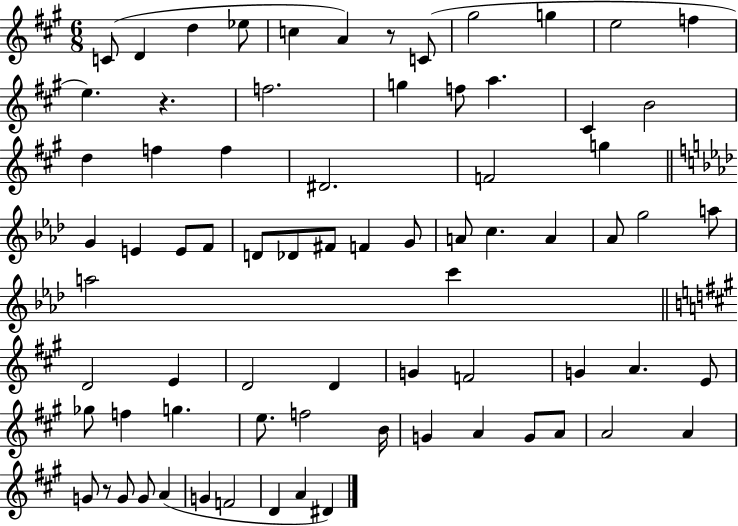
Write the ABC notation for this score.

X:1
T:
M:6/8
L:1/8
K:A
(=C D2 d2 _e | =c2 A2) z (=C | g4 =g2 | e4 =f2 |
e3) z3 | =f6 | =g2 =f a3 | C2 B4 |
d2 =f2 =f2 | ^D6 | =F4 =g2 ||
K:Fm
G2 =E2 =E F | =D _D ^F =F2 G | =A c3 =A2 | A g4 =a |
=a4 c'2 ||
K:A
D4 E2 | D4 D2 | =G2 =F4 | =G2 A3 E |
_g =f2 =g3 | e3/2 =f4 B/2 | =G2 A2 =G A | A4 A2 |
=G z =G =G (A2 | =G2 =F4 | D2 A2 ^D2) |]